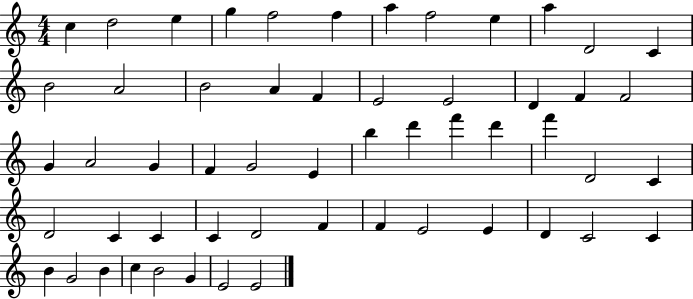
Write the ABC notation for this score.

X:1
T:
M:4/4
L:1/8
K:C
c2 d4 e2 | g2 f4 f2 | a2 f4 e2 | a2 D4 C2 |
B4 A4 | B4 A2 F2 | E4 E4 | D2 F2 F4 |
G2 A4 G2 | F2 G4 E2 | b2 d'2 f'2 d'2 | f'2 D4 C2 |
D4 C2 C2 | C2 D4 F2 | F2 E4 E2 | D2 C4 C2 |
B2 G4 B2 | c2 B4 G2 | E4 E4 |]